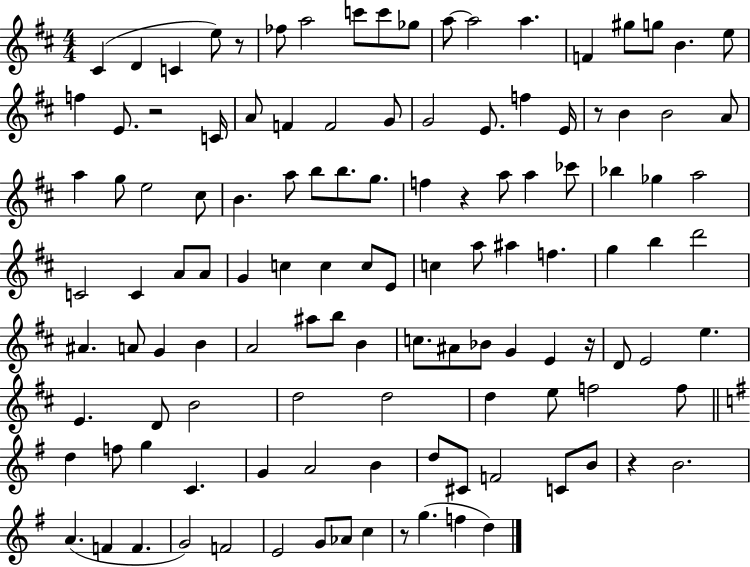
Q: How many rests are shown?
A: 7